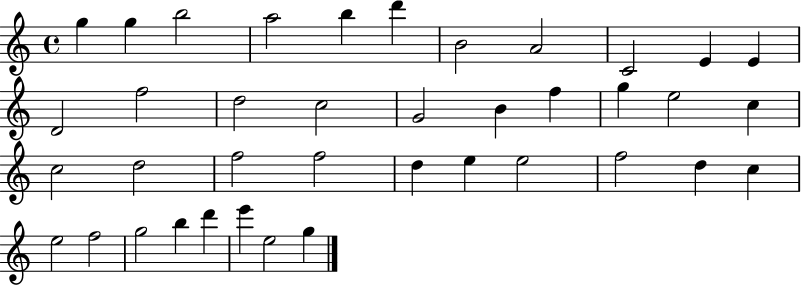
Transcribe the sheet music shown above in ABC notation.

X:1
T:
M:C
L:1/8
K:C
g2 g2 b4 | a4 b2 d'2 | B4 A4 | C4 E2 E2 |
D4 f4 | d4 c4 | G4 B2 f2 | g2 e4 c2 |
c4 d4 | f4 f4 | d2 e2 e4 | f4 d2 c2 |
e4 f4 | g4 b2 d'2 | e'2 e4 g2 |]